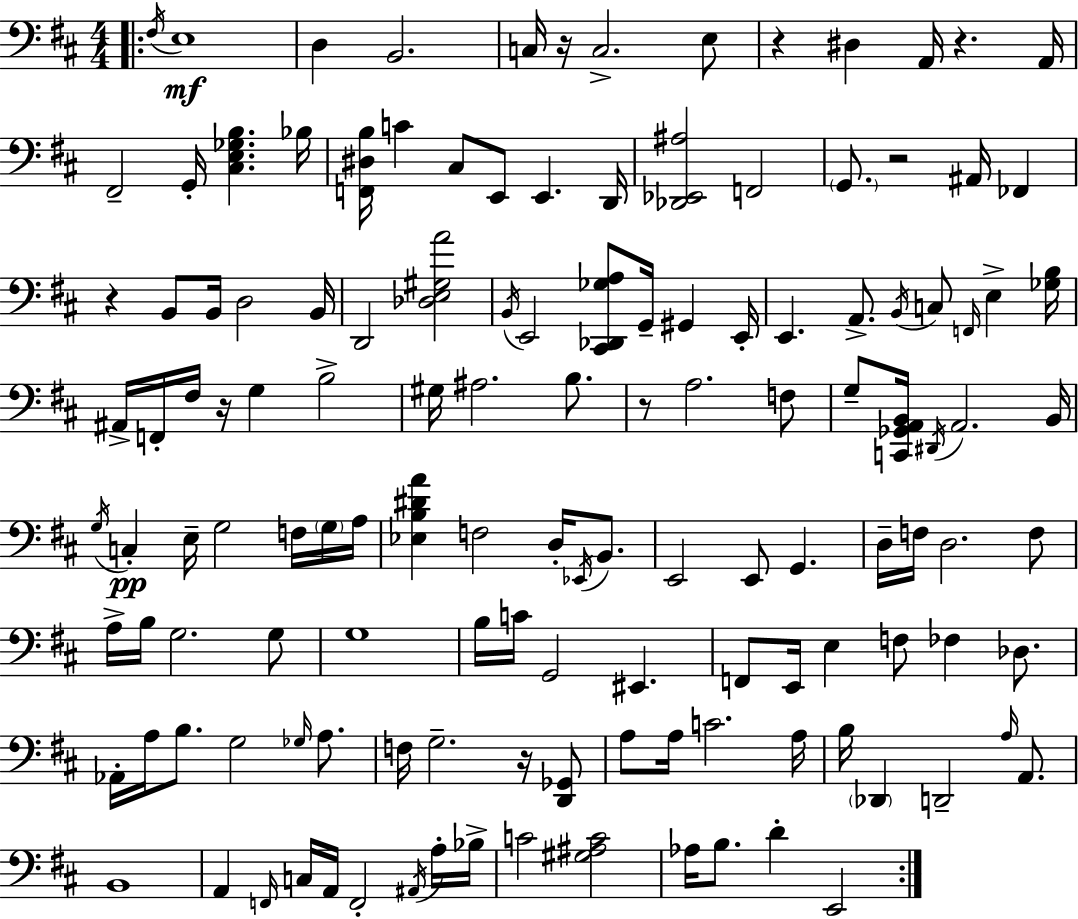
X:1
T:
M:4/4
L:1/8
K:D clef=bass
|: {/F,/2} !mf!E,8 | D,2 B,,6 | =C,/2 z/2 !accent!=C,6 E, | z2 ^D,2 A,,/2 z3 A,,/2 |
!tenuto!F,,4 .G,,/2 [C,E,_G,B,]3 _B,/2 | [=F,,^D,B,]/2 =C2 ^C, E,, E,,3 =D,,/2 | [_D,,_E,,^A,]4 =F,,4 | G,,3/2 z4 ^A,,/2 _F,,2 |
z2 B,, B,,/2 D,4 B,,/2 | D,,4 [_D,E,^G,A]4 | {/B,,/2} E,,4 [C,,_D,,_G,A,] !tenuto!=G,,/2 ^G,,2 .E,,/2 | E,,3 !accent!A,,3/2 {/B,,/2} =C, {=F,,/2} !accent!E,2 [_G,B,]/2 |
!accent!^A,,/2 .=F,,/2 ^F,/2 z/2 G,2 !accent!B,4 | ^G,/2 ^A,6 B,3/2 | z A,6 =F, | !tenuto!G, [=C,,_G,,A,,B,,]/2 {/^D,,/2} A,,6 B,,/2 |
{/G,/2} !pp!.=C,2 !tenuto!E,/2 G,4 =F,/2 G,/2 A,/2 | [_E,B,^DA]2 =F,4 .=D,/2 {/_E,,/2} B,,3/2 | E,,4 E,, G,,3 | !tenuto!D,/2 =F,/2 D,6 =F, |
!accent!A,/2 B,/2 G,6 G, | G,8 | B,/2 =C/2 G,,4 ^E,,3 | =F,, E,,/2 E,2 =F, _F,2 _D,3/2 |
._A,,/2 =A,/2 B,3/2 G,4 {_G,/2} =A,3/2 | =F,/2 !tenuto!G,6 z/2 [D,,_G,,] | A, A,/2 =C6 A,/2 | B,/2 _D,,2 !tenuto!=D,,4 {A,/2} A,,3/2 |
B,,8 | A,,2 {=F,,/2} =C,/2 A,,/2 .=F,,4 {/^A,,/2} .=A,/2 !accent!_B,/2 | =C4 [^G,^A,=C]4 | _A,/2 B,3/2 .D2 E,,4 :|